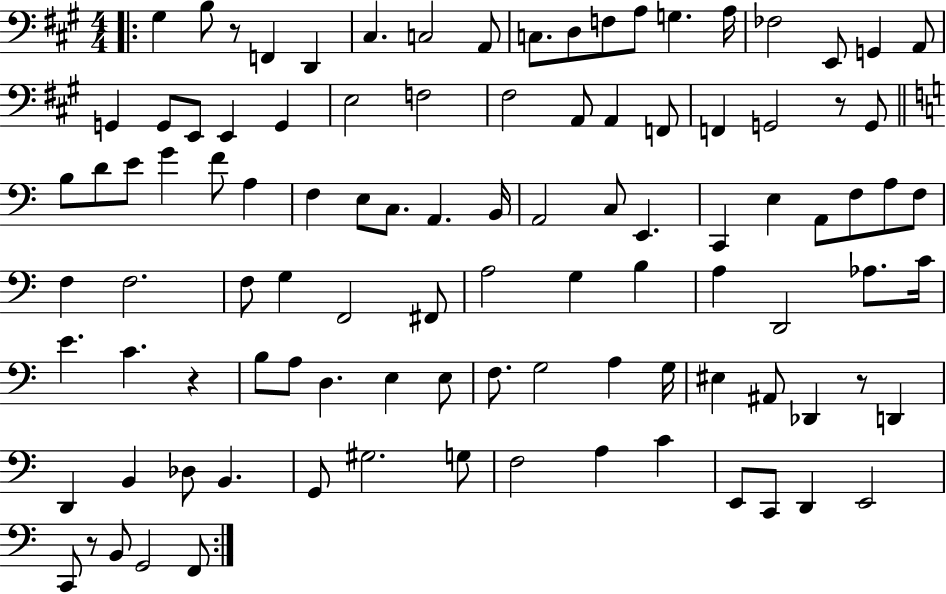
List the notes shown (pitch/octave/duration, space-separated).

G#3/q B3/e R/e F2/q D2/q C#3/q. C3/h A2/e C3/e. D3/e F3/e A3/e G3/q. A3/s Fb3/h E2/e G2/q A2/e G2/q G2/e E2/e E2/q G2/q E3/h F3/h F#3/h A2/e A2/q F2/e F2/q G2/h R/e G2/e B3/e D4/e E4/e G4/q F4/e A3/q F3/q E3/e C3/e. A2/q. B2/s A2/h C3/e E2/q. C2/q E3/q A2/e F3/e A3/e F3/e F3/q F3/h. F3/e G3/q F2/h F#2/e A3/h G3/q B3/q A3/q D2/h Ab3/e. C4/s E4/q. C4/q. R/q B3/e A3/e D3/q. E3/q E3/e F3/e. G3/h A3/q G3/s E#3/q A#2/e Db2/q R/e D2/q D2/q B2/q Db3/e B2/q. G2/e G#3/h. G3/e F3/h A3/q C4/q E2/e C2/e D2/q E2/h C2/e R/e B2/e G2/h F2/e